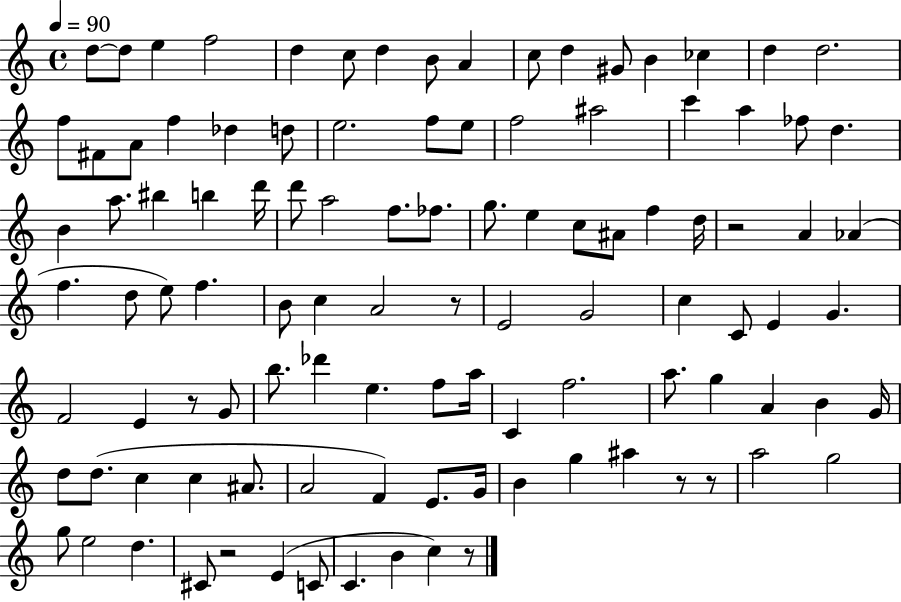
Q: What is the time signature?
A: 4/4